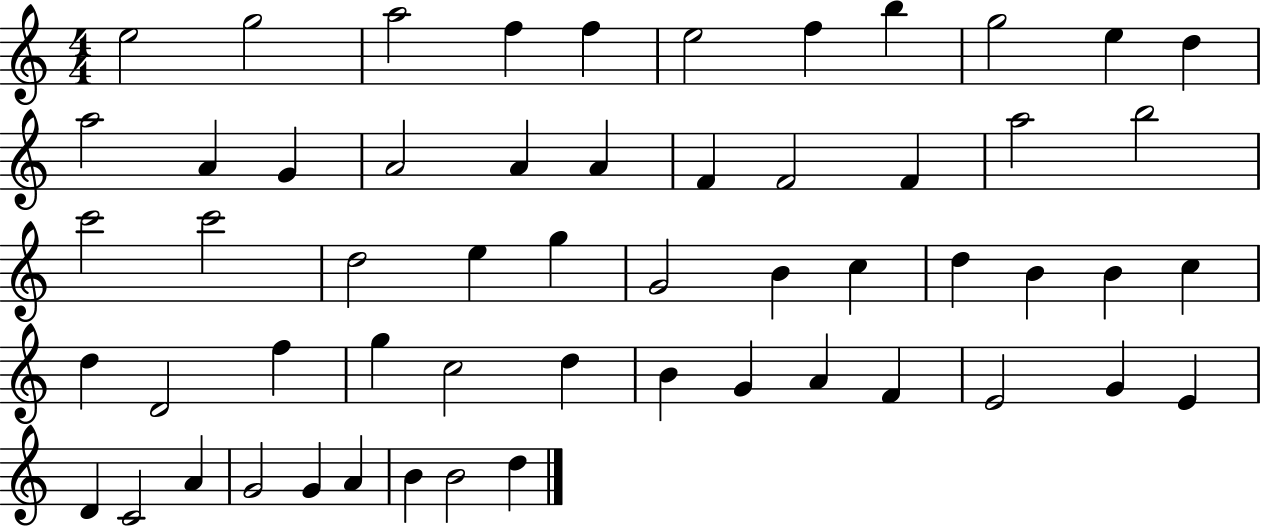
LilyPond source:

{
  \clef treble
  \numericTimeSignature
  \time 4/4
  \key c \major
  e''2 g''2 | a''2 f''4 f''4 | e''2 f''4 b''4 | g''2 e''4 d''4 | \break a''2 a'4 g'4 | a'2 a'4 a'4 | f'4 f'2 f'4 | a''2 b''2 | \break c'''2 c'''2 | d''2 e''4 g''4 | g'2 b'4 c''4 | d''4 b'4 b'4 c''4 | \break d''4 d'2 f''4 | g''4 c''2 d''4 | b'4 g'4 a'4 f'4 | e'2 g'4 e'4 | \break d'4 c'2 a'4 | g'2 g'4 a'4 | b'4 b'2 d''4 | \bar "|."
}